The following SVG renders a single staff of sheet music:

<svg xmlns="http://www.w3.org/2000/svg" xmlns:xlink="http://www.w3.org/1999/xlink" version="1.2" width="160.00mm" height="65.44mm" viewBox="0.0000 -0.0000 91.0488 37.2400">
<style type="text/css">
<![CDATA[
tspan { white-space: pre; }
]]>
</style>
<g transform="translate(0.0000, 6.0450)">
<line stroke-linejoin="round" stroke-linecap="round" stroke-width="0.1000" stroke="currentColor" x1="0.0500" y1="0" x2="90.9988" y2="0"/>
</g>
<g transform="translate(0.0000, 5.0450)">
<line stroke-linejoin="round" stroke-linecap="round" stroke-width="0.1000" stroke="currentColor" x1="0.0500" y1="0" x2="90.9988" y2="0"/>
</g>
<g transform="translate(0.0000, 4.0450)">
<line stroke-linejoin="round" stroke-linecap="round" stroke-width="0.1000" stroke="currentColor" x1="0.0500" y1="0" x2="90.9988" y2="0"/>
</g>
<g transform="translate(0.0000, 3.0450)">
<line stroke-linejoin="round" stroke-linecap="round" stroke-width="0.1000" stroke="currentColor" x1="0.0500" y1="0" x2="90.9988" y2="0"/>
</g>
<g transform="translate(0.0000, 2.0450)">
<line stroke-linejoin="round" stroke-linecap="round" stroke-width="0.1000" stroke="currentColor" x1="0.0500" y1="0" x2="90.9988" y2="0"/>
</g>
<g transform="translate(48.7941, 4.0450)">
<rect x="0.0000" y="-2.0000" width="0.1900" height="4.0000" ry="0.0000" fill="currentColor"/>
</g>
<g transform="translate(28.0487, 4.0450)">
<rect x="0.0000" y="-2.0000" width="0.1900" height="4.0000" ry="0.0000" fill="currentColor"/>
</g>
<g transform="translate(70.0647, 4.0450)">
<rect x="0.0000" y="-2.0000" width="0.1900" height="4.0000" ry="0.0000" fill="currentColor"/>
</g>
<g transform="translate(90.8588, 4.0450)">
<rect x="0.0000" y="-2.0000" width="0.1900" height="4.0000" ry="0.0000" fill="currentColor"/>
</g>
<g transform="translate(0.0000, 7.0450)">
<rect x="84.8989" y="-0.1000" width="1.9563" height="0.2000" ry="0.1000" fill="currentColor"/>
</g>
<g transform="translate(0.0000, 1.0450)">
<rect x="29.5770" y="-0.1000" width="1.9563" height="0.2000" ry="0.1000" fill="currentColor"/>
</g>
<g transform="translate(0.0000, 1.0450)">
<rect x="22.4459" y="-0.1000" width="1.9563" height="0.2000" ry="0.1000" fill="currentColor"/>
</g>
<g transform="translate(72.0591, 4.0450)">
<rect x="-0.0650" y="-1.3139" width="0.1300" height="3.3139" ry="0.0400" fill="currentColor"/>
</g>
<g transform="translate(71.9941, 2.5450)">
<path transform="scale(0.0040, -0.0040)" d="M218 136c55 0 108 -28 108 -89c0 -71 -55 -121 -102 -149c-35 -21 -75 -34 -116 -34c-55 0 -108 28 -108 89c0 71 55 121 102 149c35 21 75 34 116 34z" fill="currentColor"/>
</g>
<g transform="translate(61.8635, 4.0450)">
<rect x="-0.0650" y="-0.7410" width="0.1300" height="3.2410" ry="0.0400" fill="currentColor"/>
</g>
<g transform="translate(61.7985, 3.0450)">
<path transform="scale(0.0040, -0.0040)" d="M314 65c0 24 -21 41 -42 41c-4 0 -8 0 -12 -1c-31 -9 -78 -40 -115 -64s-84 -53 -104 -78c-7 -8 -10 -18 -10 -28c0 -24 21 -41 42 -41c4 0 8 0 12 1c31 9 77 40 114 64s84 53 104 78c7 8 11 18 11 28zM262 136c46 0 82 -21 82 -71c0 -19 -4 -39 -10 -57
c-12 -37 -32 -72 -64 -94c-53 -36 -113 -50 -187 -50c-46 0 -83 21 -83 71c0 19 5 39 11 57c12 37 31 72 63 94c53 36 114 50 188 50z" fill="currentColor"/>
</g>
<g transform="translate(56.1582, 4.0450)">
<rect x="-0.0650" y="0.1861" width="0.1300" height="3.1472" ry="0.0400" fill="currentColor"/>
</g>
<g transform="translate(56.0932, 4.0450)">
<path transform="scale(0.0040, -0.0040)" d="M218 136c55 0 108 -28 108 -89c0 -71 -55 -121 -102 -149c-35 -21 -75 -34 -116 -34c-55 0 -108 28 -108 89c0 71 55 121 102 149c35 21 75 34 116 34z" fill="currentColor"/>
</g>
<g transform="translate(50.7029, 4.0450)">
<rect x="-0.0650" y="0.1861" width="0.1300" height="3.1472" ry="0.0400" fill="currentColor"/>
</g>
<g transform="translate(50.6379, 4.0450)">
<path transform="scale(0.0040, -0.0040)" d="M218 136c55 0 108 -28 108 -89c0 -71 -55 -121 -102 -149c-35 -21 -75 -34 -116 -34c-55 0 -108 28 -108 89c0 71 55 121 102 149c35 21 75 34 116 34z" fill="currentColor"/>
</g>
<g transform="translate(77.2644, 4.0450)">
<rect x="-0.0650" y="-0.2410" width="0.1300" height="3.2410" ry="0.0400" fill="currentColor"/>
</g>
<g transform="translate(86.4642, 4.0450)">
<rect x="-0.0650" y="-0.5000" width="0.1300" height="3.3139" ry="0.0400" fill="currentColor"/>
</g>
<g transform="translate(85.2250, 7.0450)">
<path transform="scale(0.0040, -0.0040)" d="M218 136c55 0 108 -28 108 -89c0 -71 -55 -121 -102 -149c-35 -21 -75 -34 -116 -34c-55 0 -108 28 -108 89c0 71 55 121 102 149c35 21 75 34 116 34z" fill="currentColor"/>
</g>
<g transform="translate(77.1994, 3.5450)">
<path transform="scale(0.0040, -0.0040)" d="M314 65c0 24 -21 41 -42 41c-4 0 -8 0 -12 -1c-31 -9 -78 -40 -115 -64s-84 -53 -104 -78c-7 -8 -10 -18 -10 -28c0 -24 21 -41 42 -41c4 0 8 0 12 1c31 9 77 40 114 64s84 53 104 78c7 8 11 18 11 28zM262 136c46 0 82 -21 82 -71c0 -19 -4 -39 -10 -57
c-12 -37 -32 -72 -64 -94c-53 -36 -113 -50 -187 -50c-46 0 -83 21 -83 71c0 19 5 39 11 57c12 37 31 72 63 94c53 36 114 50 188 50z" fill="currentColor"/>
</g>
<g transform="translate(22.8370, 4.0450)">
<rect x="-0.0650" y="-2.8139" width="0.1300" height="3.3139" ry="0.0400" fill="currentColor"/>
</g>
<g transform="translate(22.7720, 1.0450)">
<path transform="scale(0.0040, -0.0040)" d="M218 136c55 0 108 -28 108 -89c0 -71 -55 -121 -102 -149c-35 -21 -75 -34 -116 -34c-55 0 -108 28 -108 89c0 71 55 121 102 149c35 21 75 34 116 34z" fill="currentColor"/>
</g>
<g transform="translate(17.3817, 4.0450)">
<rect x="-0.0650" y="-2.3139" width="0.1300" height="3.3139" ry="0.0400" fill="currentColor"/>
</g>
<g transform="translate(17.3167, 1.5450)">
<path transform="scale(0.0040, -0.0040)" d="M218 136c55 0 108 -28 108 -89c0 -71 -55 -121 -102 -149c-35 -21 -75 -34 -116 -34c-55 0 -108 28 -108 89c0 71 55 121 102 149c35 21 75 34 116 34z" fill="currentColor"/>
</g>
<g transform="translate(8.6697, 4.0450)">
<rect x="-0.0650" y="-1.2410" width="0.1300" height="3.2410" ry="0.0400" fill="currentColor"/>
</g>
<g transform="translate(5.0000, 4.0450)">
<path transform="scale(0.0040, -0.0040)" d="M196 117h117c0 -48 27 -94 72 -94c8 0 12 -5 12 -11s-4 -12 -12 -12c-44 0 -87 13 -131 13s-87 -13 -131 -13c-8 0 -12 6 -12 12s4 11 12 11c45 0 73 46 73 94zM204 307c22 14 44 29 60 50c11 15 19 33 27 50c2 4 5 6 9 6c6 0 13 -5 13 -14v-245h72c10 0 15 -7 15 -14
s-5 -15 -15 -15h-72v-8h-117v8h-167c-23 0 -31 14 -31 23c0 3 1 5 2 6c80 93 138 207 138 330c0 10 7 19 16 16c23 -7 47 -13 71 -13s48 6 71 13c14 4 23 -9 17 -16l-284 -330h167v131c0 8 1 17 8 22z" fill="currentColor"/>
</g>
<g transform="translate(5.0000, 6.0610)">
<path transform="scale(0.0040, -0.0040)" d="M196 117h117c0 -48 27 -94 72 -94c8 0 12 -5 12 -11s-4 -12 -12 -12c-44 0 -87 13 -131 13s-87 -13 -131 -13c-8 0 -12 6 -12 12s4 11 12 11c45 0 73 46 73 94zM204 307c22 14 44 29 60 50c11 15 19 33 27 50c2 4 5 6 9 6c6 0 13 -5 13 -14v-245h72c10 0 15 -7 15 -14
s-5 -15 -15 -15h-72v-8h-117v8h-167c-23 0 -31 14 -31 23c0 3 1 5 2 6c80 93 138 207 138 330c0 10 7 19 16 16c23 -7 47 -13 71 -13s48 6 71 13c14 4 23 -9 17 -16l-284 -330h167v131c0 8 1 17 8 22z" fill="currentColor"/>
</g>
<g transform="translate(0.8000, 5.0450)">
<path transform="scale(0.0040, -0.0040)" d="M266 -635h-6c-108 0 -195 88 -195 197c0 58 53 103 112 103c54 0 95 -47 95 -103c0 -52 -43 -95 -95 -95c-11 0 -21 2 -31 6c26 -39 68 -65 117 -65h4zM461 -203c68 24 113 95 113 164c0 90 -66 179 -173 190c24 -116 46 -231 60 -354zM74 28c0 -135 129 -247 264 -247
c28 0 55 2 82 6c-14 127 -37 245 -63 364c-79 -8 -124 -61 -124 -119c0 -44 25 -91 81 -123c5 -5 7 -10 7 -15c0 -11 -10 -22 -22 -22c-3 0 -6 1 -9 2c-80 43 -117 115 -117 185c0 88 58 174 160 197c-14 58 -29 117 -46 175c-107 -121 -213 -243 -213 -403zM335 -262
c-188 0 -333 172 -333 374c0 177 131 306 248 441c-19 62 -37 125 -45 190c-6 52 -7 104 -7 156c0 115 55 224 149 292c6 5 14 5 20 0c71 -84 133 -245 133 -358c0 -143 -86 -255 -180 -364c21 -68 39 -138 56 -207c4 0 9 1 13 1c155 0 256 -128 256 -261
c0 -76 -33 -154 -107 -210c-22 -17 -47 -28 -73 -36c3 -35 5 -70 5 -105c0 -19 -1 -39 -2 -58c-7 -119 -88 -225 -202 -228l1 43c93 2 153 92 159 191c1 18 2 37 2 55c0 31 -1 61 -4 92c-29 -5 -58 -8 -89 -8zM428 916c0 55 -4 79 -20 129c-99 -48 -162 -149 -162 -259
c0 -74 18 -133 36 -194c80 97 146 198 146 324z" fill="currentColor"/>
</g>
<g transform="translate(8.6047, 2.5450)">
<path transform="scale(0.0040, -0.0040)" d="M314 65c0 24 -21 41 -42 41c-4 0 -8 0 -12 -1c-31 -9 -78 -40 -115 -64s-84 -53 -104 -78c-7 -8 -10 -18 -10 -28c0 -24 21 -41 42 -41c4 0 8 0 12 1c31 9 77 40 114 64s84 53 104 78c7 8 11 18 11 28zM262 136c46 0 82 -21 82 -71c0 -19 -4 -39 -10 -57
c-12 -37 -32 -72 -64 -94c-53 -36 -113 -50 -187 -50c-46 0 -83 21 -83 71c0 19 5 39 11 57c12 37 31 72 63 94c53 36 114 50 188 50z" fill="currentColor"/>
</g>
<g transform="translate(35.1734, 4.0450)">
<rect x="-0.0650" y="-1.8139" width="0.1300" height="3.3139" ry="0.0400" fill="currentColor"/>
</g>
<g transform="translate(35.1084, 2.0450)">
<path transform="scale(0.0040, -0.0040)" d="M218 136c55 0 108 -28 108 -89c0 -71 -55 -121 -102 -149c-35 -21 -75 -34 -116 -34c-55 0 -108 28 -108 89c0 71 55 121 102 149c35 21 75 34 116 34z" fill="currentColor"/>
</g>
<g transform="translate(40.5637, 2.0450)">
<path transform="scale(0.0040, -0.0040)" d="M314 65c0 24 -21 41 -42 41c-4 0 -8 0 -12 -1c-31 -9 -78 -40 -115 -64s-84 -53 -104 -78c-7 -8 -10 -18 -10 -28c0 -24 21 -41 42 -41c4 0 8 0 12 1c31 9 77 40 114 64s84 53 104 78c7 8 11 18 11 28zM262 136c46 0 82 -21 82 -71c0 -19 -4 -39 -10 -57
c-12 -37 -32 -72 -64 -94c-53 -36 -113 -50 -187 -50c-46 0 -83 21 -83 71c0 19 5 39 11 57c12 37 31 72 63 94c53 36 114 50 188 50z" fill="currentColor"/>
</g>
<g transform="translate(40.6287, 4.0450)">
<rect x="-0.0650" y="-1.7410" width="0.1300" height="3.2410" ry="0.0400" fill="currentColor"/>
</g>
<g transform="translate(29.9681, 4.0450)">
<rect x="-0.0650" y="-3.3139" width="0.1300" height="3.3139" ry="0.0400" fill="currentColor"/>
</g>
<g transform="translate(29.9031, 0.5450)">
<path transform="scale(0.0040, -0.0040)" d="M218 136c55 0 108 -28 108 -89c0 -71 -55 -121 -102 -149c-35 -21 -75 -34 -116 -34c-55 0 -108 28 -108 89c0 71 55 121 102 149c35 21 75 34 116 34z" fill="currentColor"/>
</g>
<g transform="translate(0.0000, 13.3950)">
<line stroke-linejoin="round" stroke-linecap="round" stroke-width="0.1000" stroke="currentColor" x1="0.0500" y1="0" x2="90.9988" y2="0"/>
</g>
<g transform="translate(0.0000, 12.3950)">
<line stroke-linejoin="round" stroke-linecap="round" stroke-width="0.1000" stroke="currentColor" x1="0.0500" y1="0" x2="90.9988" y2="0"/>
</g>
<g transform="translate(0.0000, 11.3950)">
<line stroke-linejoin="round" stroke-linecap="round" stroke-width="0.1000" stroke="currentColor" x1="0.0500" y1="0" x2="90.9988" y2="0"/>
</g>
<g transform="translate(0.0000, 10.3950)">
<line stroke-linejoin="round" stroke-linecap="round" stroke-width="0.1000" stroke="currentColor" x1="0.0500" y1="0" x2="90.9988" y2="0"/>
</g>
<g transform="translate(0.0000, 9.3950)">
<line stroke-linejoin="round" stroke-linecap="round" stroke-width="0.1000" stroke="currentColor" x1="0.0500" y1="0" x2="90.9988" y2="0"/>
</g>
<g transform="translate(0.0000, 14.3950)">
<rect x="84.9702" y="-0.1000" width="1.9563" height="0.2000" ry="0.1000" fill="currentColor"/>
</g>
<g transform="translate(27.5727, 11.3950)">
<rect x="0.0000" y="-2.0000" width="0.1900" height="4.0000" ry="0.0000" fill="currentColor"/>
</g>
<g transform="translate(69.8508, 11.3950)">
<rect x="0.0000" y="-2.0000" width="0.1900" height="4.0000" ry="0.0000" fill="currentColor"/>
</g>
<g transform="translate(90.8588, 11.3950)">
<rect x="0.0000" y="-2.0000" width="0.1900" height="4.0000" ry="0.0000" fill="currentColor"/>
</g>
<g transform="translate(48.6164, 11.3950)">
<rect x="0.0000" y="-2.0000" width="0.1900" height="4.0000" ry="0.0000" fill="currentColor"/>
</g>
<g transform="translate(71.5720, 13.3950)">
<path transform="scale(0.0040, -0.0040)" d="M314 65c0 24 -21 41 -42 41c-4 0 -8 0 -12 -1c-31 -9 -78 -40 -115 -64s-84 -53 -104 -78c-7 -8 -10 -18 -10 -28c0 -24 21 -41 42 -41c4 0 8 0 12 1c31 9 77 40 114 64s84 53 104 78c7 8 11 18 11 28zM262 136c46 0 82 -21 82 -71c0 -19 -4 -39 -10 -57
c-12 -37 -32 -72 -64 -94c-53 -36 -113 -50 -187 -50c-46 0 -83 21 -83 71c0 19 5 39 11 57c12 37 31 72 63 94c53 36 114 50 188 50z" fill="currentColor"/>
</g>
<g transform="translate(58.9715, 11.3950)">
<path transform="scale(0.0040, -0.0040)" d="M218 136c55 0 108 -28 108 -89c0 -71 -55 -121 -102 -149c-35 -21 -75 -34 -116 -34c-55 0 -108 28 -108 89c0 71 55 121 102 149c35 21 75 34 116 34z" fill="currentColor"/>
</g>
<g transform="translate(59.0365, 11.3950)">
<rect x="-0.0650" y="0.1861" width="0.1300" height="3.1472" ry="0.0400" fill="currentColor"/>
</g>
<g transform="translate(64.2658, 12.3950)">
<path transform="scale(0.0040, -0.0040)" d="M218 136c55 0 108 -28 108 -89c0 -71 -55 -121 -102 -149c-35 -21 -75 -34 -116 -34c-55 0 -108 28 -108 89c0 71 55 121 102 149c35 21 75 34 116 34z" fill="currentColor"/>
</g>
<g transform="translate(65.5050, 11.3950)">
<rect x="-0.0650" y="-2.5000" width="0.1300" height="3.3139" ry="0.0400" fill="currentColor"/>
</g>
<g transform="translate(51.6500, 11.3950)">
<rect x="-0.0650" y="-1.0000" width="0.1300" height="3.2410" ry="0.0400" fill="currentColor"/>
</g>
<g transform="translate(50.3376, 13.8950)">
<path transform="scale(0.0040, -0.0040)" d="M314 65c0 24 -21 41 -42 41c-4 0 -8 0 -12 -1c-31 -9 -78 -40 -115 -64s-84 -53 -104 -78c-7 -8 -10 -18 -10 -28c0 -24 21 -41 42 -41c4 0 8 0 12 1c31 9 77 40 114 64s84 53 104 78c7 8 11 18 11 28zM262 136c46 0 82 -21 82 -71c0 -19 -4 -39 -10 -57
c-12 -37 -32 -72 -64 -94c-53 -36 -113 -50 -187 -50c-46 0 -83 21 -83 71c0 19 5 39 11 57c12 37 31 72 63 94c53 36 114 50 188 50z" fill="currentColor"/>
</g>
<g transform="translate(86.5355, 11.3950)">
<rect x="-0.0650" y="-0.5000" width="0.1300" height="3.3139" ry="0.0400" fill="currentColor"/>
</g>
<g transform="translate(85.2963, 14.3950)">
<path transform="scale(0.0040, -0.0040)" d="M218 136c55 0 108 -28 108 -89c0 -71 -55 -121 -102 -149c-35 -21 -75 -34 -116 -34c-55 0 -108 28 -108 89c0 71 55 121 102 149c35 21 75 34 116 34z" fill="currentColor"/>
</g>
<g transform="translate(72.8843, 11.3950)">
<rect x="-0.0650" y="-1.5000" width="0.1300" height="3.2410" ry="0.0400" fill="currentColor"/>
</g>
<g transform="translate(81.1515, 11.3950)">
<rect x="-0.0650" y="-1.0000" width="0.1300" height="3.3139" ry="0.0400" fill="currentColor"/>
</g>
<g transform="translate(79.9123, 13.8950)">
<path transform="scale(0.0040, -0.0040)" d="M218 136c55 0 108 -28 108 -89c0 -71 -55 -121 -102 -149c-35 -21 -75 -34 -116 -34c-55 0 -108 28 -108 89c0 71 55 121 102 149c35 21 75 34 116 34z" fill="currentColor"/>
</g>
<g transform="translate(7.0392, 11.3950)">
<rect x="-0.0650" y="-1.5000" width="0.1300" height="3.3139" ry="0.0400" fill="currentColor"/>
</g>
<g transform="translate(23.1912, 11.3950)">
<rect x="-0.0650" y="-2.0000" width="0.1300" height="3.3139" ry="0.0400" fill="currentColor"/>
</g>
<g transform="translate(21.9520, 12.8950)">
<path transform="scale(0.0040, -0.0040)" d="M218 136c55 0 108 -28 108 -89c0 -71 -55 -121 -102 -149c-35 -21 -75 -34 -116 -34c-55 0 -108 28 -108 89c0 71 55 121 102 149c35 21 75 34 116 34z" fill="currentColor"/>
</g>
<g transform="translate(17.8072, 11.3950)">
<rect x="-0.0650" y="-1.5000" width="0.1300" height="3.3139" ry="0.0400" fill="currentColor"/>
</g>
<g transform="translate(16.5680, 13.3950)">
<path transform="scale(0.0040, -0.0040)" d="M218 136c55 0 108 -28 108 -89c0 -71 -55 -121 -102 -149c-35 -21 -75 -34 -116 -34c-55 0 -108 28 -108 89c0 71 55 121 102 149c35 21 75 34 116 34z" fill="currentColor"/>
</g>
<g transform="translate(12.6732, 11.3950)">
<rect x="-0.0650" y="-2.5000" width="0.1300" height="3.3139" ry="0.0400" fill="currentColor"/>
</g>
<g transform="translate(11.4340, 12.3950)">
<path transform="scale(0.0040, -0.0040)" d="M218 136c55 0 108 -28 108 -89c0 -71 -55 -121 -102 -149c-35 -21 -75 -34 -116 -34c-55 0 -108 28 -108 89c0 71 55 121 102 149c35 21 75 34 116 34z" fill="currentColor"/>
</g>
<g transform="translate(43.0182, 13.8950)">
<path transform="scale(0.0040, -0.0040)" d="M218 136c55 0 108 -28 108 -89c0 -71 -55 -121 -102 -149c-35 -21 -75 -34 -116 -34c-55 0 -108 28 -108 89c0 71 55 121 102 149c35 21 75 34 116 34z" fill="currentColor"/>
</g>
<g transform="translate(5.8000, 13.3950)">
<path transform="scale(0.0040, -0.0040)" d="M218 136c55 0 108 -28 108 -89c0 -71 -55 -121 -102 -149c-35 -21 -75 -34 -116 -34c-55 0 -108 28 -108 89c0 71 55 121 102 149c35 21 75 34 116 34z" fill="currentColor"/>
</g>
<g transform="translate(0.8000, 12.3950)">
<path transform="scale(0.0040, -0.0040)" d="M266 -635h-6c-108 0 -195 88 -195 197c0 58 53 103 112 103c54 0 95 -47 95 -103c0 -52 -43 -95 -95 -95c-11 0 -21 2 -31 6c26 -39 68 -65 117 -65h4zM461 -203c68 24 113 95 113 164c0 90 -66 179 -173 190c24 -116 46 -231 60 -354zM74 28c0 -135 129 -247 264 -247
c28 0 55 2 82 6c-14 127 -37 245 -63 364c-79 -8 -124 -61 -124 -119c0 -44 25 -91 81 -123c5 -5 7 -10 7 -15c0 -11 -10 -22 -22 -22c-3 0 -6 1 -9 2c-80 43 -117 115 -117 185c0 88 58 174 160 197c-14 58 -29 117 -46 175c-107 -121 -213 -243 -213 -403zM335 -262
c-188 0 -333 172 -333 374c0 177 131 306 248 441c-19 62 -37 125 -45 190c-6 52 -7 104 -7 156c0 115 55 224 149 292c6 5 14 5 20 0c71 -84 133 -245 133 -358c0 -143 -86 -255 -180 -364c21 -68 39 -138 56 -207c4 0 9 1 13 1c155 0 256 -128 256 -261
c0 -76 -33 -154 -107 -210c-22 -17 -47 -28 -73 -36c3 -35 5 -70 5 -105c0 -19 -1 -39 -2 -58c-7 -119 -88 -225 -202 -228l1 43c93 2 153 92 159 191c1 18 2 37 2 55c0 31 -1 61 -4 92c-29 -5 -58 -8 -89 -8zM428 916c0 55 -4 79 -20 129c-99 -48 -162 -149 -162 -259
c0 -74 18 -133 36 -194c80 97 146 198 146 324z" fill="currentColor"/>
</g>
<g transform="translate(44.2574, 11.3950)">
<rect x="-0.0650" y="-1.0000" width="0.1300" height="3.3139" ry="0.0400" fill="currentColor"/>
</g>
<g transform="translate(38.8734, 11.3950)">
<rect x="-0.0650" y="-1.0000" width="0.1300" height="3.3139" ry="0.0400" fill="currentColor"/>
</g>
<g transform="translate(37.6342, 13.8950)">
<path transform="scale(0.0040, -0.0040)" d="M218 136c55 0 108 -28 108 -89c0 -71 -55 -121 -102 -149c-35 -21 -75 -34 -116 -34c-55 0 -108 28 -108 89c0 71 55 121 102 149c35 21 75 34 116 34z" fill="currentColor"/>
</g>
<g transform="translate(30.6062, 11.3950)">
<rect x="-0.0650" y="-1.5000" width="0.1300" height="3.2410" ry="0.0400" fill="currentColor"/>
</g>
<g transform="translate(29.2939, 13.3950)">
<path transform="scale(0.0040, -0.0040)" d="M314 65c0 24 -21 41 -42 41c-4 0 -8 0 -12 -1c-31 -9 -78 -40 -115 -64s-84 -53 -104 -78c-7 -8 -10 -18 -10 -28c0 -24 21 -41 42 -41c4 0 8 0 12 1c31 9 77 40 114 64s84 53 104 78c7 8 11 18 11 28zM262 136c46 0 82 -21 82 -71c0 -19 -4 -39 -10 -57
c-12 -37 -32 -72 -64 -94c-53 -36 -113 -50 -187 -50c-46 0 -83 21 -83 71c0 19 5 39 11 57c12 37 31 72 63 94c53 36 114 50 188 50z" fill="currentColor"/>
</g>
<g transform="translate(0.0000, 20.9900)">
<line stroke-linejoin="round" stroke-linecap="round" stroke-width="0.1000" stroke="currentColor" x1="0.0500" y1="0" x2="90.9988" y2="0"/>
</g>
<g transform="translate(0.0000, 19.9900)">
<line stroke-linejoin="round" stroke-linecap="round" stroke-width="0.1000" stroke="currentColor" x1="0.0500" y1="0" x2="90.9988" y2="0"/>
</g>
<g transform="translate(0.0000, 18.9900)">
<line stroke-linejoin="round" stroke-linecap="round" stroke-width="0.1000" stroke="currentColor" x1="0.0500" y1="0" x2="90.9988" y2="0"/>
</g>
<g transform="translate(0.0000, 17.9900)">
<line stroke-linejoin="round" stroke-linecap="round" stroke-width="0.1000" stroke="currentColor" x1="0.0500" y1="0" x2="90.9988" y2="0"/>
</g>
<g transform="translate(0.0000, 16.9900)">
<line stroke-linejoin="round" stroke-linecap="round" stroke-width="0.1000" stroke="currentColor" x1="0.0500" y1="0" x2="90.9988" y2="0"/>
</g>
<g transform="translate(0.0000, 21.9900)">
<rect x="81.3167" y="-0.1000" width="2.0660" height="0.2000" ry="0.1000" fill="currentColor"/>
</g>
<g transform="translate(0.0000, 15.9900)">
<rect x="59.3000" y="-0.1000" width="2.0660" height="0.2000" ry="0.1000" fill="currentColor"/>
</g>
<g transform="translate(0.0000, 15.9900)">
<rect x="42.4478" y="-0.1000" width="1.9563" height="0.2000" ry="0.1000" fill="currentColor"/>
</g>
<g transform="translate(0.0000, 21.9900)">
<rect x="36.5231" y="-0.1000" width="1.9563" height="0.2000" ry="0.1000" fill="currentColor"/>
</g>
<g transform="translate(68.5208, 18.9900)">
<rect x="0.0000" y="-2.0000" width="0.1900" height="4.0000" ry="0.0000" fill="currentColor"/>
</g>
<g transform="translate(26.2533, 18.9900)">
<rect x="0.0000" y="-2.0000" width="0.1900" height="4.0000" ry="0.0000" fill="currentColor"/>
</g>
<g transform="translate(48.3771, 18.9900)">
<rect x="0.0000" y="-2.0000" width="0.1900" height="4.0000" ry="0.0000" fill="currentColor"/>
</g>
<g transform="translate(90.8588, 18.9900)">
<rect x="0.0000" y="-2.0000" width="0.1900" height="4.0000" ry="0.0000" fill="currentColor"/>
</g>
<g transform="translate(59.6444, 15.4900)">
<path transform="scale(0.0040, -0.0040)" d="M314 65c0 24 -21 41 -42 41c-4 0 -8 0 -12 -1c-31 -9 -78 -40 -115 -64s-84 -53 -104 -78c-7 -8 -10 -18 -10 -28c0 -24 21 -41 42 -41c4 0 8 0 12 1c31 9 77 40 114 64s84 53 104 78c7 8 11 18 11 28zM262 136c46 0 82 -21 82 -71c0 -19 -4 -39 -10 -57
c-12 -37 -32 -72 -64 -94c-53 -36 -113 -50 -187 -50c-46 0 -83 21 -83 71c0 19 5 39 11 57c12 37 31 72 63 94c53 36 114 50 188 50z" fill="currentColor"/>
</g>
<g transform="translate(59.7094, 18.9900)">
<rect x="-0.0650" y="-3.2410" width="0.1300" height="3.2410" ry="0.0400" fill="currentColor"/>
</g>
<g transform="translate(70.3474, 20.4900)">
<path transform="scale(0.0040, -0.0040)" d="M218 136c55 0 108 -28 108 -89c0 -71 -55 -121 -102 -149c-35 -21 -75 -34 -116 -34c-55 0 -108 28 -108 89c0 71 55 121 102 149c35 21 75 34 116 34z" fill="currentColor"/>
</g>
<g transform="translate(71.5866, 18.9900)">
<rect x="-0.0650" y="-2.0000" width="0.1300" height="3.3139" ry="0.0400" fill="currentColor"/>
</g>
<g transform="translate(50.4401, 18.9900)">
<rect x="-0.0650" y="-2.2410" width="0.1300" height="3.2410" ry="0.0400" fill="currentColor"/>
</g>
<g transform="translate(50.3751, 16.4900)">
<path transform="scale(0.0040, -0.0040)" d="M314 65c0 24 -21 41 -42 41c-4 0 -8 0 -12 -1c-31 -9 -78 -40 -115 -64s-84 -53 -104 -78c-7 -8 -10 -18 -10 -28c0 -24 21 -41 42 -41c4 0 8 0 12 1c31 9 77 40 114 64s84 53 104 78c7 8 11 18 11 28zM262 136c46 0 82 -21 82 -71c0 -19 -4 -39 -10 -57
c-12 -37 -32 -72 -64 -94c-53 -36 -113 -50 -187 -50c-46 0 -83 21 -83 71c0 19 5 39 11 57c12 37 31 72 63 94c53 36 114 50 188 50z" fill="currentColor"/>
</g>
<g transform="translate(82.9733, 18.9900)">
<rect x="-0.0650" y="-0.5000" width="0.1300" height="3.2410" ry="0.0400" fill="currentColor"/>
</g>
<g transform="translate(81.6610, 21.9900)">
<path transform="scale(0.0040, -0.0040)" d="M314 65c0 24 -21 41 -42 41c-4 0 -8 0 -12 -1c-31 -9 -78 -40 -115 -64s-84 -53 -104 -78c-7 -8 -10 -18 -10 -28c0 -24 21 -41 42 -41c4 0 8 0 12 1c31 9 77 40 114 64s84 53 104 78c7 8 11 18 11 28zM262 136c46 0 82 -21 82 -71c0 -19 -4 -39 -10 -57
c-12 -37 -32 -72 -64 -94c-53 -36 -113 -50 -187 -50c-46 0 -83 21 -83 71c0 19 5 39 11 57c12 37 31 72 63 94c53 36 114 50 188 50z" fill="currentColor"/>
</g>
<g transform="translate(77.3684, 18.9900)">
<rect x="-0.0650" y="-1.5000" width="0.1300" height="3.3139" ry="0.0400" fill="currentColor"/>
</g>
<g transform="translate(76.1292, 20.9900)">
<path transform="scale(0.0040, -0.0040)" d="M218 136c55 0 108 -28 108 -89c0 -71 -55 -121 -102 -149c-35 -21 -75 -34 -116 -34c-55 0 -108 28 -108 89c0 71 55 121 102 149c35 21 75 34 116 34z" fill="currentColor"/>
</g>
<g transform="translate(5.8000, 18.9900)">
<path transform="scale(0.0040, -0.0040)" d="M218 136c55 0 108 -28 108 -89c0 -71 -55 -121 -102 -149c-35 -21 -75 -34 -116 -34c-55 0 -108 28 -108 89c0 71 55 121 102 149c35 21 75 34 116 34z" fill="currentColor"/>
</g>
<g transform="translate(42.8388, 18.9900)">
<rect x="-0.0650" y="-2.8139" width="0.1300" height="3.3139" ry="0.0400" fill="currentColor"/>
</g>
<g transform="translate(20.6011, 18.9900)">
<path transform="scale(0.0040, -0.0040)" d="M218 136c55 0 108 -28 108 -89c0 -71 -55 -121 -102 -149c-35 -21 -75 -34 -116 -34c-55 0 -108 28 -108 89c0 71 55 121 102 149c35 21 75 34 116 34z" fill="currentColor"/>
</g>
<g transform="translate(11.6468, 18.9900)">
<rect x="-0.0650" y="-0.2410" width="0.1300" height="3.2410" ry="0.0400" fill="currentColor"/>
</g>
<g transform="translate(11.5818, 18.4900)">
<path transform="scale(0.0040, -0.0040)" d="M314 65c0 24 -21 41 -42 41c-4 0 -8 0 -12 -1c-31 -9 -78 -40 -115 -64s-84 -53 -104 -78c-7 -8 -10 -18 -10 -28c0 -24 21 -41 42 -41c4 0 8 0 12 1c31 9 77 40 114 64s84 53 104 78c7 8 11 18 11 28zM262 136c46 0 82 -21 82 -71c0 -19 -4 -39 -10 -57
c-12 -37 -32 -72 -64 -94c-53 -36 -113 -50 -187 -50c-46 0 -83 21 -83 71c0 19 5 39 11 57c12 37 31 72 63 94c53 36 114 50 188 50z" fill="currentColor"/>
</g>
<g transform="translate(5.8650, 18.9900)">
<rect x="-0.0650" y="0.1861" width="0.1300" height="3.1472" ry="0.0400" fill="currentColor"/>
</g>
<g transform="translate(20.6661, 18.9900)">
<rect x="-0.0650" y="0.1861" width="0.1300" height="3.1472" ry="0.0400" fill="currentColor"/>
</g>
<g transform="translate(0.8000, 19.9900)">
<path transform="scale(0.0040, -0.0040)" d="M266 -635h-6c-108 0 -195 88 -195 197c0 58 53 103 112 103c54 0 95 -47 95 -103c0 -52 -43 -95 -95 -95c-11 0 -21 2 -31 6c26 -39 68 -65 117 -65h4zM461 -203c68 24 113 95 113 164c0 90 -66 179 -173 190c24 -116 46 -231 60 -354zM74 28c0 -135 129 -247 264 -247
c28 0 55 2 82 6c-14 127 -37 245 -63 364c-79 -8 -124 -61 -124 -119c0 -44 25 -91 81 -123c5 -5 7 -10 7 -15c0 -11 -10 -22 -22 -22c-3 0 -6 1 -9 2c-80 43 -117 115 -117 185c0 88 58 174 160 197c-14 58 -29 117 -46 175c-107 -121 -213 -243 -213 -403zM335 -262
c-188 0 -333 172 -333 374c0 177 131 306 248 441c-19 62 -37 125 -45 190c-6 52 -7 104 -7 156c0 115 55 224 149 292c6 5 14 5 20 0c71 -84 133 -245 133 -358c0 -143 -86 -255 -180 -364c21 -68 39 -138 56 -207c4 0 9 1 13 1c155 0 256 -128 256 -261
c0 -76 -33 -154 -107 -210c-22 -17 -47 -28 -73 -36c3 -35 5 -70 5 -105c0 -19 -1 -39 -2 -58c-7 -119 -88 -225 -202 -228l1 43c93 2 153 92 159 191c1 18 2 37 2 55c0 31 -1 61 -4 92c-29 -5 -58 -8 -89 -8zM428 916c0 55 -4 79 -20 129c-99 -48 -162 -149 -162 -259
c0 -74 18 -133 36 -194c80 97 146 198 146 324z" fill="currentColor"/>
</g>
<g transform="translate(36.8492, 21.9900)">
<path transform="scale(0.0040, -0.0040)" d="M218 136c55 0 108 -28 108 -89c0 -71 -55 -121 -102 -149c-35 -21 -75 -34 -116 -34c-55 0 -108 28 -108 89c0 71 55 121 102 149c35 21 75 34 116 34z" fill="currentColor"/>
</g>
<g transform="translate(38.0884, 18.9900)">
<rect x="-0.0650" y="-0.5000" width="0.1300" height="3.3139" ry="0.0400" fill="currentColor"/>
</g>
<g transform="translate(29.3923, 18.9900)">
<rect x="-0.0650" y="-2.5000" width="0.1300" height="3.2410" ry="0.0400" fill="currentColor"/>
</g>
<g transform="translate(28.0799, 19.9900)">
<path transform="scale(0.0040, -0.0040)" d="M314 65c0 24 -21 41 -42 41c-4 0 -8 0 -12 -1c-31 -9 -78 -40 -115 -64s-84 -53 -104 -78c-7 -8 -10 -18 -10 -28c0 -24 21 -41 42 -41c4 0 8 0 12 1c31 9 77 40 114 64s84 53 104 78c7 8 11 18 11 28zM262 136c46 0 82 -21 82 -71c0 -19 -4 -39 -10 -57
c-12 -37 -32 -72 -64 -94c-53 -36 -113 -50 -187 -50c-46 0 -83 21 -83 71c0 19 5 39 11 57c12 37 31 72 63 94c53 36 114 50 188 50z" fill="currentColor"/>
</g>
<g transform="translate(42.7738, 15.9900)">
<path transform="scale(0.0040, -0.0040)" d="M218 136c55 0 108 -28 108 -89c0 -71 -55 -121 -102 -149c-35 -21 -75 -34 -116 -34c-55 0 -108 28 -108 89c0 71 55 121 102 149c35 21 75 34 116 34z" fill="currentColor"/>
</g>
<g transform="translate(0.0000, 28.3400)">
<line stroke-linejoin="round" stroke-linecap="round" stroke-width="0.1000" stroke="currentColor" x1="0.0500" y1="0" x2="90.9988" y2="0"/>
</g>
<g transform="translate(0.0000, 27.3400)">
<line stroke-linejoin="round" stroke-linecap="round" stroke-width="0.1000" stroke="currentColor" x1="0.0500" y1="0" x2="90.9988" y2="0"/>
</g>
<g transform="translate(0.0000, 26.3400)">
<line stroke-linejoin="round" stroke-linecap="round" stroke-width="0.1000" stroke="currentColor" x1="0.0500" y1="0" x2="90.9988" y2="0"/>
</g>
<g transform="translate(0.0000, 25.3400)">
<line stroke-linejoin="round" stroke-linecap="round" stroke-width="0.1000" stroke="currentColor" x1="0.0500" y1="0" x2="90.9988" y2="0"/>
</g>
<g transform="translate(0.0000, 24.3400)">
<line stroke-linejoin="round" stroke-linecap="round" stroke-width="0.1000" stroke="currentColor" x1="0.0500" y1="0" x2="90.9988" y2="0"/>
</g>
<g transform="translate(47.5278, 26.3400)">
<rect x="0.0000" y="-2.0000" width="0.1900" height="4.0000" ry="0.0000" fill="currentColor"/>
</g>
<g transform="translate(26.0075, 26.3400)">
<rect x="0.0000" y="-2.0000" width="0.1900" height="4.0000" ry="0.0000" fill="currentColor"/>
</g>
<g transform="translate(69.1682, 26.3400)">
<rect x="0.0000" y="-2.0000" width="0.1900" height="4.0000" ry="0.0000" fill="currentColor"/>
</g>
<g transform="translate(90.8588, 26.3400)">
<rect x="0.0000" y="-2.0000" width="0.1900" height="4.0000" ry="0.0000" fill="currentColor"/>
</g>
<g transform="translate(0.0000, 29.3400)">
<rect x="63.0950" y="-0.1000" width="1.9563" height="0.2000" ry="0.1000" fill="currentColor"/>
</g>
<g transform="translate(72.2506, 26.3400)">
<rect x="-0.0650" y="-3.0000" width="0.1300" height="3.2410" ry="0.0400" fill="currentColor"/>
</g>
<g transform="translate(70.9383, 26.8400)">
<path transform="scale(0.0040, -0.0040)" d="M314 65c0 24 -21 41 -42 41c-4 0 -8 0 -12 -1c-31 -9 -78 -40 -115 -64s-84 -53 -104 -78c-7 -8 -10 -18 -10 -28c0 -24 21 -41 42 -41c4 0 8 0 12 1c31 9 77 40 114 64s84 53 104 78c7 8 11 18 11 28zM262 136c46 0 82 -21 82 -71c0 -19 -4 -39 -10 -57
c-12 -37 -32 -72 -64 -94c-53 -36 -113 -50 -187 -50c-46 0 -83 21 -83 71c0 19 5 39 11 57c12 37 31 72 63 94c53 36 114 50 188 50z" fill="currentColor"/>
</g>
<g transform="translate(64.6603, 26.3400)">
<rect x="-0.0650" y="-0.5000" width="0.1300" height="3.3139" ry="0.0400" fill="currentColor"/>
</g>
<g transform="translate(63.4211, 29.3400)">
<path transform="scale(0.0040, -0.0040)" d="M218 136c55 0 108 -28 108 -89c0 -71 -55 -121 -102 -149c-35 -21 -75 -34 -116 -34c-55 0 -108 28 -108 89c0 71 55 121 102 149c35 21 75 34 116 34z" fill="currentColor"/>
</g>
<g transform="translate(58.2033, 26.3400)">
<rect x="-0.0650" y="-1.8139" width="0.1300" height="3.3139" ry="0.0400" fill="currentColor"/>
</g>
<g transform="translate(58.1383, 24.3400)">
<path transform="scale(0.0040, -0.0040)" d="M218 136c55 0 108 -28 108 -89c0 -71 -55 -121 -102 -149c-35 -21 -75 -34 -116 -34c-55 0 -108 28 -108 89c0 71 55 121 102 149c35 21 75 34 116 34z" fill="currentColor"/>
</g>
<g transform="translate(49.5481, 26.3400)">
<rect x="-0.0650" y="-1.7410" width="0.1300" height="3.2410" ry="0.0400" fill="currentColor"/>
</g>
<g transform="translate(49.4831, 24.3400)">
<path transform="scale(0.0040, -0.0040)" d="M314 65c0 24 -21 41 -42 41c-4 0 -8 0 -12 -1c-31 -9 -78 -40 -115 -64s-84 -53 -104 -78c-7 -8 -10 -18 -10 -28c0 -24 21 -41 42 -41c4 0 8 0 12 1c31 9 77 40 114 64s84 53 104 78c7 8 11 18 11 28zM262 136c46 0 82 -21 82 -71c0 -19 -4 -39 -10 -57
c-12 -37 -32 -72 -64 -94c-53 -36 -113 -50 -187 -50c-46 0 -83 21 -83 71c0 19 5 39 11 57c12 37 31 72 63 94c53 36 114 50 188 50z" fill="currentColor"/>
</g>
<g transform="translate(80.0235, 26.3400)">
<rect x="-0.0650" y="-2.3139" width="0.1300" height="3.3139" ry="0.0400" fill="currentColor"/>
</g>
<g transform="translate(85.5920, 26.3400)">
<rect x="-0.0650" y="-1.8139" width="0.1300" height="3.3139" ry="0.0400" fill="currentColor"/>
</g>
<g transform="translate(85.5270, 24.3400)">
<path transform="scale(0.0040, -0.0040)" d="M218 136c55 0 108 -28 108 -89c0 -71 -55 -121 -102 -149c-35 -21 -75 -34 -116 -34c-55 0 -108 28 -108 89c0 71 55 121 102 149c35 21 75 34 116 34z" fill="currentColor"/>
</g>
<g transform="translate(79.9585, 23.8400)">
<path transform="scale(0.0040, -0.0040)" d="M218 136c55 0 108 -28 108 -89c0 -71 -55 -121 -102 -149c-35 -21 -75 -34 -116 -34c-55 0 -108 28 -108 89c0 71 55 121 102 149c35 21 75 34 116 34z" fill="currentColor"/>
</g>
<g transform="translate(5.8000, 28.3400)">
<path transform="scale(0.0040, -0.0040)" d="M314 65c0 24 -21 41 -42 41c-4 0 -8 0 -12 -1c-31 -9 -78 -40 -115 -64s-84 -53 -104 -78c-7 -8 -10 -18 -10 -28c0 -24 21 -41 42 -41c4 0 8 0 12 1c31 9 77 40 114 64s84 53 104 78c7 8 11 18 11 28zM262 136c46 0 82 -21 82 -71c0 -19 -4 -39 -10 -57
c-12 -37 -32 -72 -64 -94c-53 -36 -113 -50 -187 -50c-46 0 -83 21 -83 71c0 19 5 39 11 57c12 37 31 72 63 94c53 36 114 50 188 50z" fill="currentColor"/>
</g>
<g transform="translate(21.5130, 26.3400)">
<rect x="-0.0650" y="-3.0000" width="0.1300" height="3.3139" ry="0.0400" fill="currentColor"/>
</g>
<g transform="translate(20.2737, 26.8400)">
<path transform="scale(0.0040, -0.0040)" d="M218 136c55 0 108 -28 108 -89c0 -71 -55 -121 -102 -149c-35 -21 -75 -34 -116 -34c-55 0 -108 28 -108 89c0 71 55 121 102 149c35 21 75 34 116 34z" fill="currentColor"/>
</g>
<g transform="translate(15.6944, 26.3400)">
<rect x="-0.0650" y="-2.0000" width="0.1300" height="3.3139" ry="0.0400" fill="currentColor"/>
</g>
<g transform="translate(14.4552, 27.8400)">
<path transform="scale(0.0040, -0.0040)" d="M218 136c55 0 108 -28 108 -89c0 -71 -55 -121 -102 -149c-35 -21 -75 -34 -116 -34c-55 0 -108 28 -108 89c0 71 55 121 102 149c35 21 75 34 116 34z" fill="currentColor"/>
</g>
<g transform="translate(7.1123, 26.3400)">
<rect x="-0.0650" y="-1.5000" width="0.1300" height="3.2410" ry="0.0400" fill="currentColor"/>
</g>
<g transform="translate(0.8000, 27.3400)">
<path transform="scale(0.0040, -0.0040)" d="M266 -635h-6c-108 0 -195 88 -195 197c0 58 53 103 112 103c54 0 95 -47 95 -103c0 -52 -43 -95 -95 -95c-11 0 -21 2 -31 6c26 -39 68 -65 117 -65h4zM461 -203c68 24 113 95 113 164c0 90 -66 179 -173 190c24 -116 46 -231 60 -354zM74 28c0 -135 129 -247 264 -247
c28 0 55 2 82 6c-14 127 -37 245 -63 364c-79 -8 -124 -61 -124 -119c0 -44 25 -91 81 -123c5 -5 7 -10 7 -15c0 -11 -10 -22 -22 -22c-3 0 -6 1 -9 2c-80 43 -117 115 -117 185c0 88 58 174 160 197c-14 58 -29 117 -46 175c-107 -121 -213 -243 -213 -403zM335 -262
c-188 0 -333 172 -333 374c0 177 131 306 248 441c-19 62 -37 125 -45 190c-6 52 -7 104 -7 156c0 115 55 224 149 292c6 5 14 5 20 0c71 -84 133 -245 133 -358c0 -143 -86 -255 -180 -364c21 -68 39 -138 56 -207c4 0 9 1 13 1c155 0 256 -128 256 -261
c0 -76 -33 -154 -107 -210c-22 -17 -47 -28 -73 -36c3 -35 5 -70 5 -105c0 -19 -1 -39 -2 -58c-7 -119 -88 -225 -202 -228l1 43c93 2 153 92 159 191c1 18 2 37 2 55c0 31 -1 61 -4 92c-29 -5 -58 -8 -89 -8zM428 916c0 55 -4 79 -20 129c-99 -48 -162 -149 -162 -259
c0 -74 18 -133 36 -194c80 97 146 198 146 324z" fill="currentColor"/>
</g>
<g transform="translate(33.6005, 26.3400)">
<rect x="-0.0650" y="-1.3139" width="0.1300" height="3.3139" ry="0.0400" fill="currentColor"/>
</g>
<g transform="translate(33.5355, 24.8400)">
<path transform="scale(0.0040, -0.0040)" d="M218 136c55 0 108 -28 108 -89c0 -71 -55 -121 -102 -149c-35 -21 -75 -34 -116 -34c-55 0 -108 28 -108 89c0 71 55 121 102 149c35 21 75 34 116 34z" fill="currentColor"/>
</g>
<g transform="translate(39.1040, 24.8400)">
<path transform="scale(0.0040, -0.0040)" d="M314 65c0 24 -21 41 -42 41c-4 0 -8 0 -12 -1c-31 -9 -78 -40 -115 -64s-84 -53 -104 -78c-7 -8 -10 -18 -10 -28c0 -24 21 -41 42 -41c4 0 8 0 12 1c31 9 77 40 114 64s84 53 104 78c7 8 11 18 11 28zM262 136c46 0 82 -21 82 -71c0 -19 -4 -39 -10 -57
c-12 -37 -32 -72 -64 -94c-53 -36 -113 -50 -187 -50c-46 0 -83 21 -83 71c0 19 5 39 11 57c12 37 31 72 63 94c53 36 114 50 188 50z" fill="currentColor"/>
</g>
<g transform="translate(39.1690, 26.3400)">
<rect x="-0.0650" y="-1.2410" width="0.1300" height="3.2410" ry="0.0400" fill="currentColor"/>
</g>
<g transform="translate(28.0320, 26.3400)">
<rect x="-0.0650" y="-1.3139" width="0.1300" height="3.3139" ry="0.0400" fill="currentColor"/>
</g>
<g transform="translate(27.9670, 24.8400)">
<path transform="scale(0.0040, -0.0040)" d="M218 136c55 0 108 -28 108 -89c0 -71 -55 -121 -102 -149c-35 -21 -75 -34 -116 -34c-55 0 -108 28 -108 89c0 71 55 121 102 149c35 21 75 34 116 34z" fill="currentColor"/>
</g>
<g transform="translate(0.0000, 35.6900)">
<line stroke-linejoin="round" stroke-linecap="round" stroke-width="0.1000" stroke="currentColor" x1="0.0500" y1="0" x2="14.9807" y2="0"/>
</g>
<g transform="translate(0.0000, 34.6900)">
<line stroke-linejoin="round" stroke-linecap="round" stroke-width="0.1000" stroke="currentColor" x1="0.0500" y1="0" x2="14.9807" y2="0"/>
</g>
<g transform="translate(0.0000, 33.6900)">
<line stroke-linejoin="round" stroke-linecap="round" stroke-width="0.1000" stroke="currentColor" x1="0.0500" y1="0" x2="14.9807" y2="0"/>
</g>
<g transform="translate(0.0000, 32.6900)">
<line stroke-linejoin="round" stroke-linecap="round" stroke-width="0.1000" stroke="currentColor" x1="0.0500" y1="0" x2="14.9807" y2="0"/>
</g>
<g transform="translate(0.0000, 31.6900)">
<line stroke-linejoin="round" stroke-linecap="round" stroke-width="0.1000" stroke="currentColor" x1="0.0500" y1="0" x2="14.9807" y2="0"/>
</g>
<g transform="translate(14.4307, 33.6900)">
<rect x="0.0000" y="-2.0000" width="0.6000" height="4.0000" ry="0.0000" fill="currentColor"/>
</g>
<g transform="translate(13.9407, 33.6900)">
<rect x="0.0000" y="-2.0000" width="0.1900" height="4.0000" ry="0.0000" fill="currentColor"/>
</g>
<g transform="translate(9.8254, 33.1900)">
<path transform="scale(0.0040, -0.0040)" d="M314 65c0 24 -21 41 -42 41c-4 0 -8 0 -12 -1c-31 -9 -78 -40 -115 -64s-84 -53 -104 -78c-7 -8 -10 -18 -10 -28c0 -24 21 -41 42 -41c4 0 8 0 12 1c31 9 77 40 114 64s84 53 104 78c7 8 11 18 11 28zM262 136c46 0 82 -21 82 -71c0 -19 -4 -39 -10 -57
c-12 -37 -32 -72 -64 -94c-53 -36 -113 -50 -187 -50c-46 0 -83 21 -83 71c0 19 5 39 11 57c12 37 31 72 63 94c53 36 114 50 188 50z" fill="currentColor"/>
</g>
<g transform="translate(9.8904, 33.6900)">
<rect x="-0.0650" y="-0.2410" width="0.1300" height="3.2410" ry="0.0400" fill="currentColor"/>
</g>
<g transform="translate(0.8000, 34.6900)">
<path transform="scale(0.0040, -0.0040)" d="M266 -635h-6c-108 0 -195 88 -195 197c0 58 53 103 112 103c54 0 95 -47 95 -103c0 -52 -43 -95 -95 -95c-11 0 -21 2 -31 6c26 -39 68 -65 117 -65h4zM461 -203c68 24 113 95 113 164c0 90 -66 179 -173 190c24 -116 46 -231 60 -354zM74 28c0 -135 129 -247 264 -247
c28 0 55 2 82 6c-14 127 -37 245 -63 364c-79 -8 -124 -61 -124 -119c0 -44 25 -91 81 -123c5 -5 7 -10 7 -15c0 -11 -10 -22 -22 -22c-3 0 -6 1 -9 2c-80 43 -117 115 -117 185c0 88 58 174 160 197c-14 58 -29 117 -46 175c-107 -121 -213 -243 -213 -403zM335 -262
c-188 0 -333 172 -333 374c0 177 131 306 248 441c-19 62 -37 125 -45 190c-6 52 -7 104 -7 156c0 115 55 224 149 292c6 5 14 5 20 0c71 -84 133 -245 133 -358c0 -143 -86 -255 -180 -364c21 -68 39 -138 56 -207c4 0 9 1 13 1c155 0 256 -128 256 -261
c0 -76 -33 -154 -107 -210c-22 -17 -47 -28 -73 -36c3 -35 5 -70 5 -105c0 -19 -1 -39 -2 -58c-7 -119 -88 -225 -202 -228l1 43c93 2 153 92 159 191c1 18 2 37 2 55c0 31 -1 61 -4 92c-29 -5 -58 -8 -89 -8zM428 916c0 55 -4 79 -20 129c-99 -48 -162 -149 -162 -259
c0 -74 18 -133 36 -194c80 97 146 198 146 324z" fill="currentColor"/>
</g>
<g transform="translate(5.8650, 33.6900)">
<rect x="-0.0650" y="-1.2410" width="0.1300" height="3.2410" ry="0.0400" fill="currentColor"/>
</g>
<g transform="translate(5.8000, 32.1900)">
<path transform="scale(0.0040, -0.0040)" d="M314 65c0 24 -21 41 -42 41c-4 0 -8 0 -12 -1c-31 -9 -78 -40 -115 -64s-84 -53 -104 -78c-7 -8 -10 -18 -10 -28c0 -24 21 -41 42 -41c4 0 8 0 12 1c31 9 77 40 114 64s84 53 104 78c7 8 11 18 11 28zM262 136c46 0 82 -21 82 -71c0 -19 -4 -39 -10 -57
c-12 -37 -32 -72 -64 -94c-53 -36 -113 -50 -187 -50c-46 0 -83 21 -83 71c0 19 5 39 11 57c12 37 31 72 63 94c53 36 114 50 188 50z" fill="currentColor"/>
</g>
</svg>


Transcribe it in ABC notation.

X:1
T:
M:4/4
L:1/8
K:C
e4 g2 a2 | b2 f2 f4 | B2 B2 d4 | e2 c4 C2 |
E2 G2 E2 F2 | E4 D2 D2 | D4 B2 G2 | E4 D2 C2 |
B2 c4 B2 | G4 C2 a2 | g4 b4 | F2 E2 C4 |
E4 F2 A2 | e2 e2 e4 | f4 f2 C2 | A4 g2 f2 |
e4 c4 |]